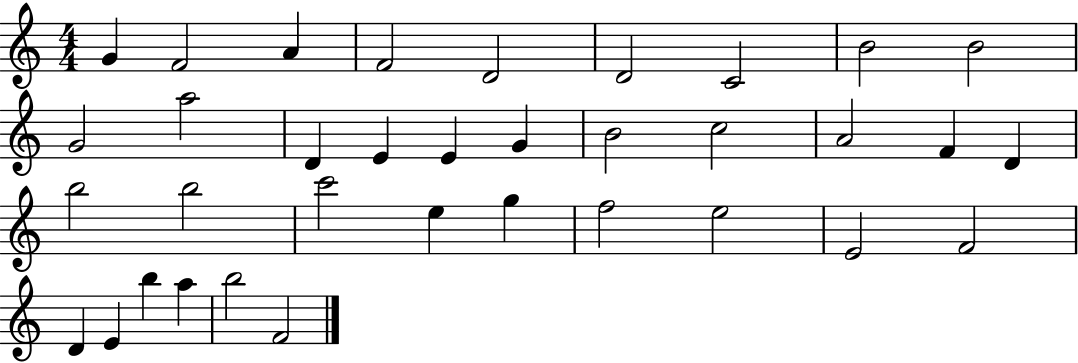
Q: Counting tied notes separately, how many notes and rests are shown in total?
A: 35